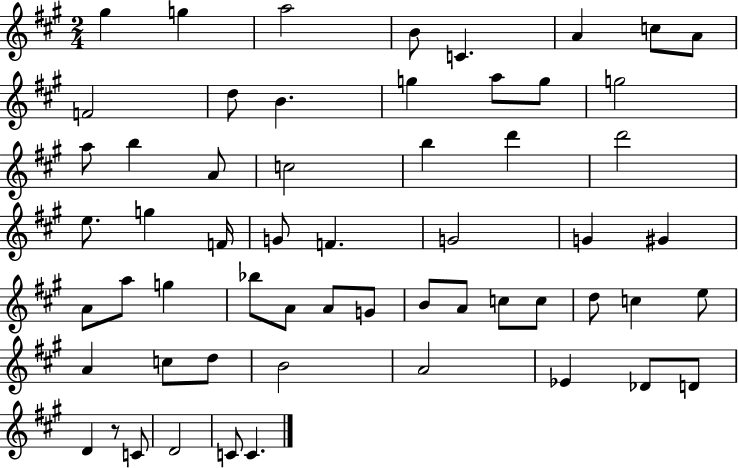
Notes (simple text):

G#5/q G5/q A5/h B4/e C4/q. A4/q C5/e A4/e F4/h D5/e B4/q. G5/q A5/e G5/e G5/h A5/e B5/q A4/e C5/h B5/q D6/q D6/h E5/e. G5/q F4/s G4/e F4/q. G4/h G4/q G#4/q A4/e A5/e G5/q Bb5/e A4/e A4/e G4/e B4/e A4/e C5/e C5/e D5/e C5/q E5/e A4/q C5/e D5/e B4/h A4/h Eb4/q Db4/e D4/e D4/q R/e C4/e D4/h C4/e C4/q.